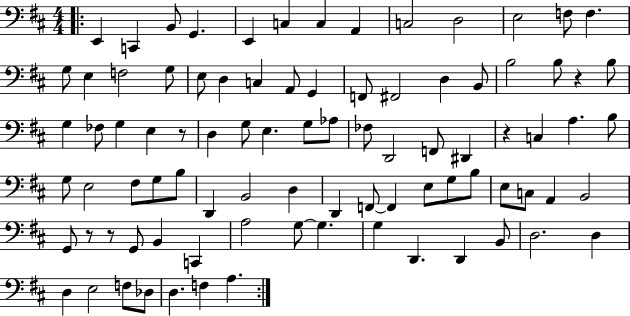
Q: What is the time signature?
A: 4/4